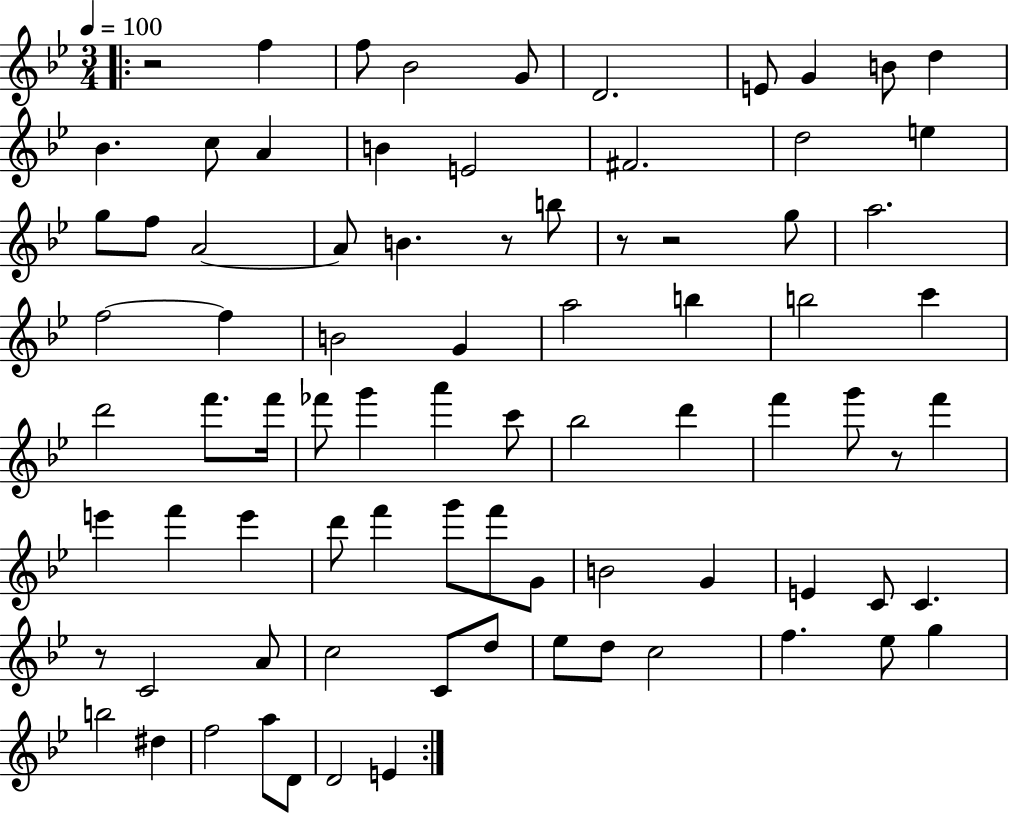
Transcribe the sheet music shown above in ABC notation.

X:1
T:
M:3/4
L:1/8
Q:1/4=100
K:Bb
|: z4 f2 | f B4 G | D6 | =E G2 =B d2 |
B3 c A2 | =B2 =E4 | ^F6 | d4 =e2 |
g f A4- | A =B3 z =b | z z4 g | a6 |
f4- f2 | =B4 G2 | a4 =b2 | =b4 c'2 |
d'4 f'3/2 f'/2 | _f' g'2 a'2 c' | b4 d'2 | f'2 g' z f'2 |
=e'2 f'2 =e'2 | d' f'2 g' f' G | =B4 G2 | =E2 C C3 |
z C4 A | c4 C d | e d c4 | f3 e g2 |
=b4 ^d2 | f4 a D | D4 =E2 :|